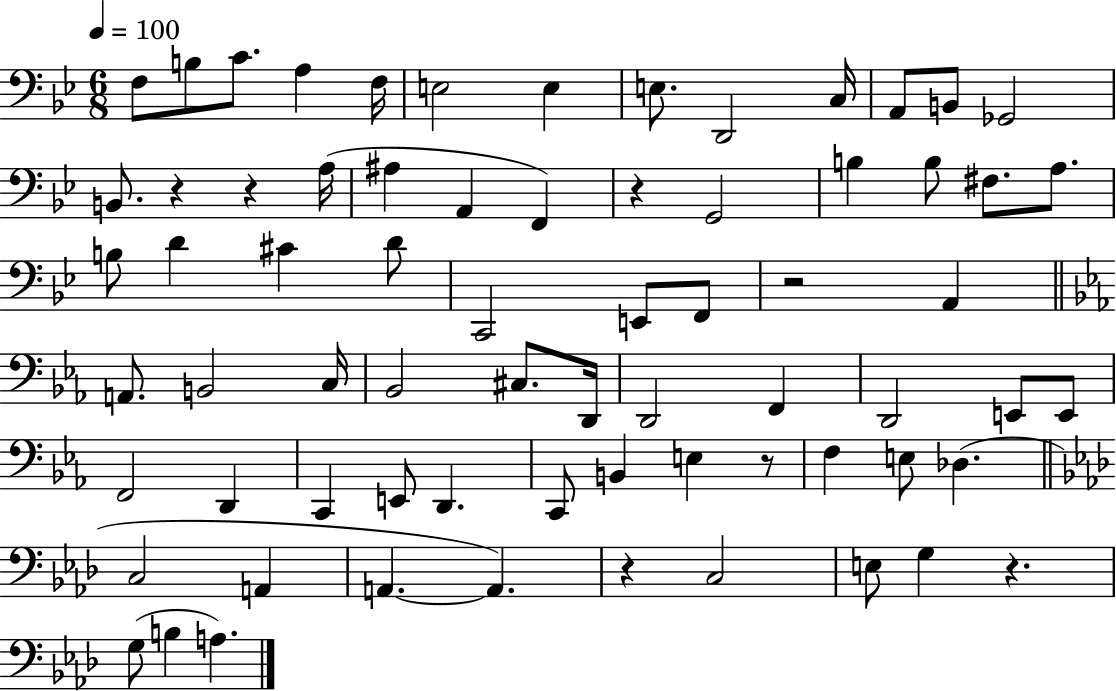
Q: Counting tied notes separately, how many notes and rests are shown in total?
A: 70